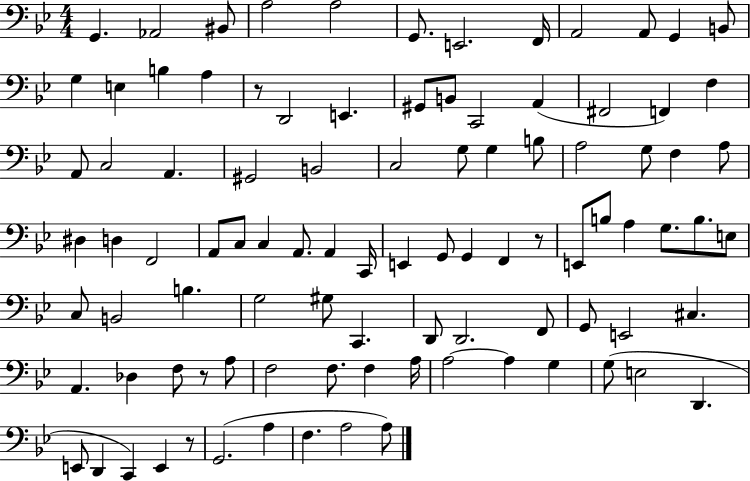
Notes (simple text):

G2/q. Ab2/h B#2/e A3/h A3/h G2/e. E2/h. F2/s A2/h A2/e G2/q B2/e G3/q E3/q B3/q A3/q R/e D2/h E2/q. G#2/e B2/e C2/h A2/q F#2/h F2/q F3/q A2/e C3/h A2/q. G#2/h B2/h C3/h G3/e G3/q B3/e A3/h G3/e F3/q A3/e D#3/q D3/q F2/h A2/e C3/e C3/q A2/e. A2/q C2/s E2/q G2/e G2/q F2/q R/e E2/e B3/e A3/q G3/e. B3/e. E3/e C3/e B2/h B3/q. G3/h G#3/e C2/q. D2/e D2/h. F2/e G2/e E2/h C#3/q. A2/q. Db3/q F3/e R/e A3/e F3/h F3/e. F3/q A3/s A3/h A3/q G3/q G3/e E3/h D2/q. E2/e D2/q C2/q E2/q R/e G2/h. A3/q F3/q. A3/h A3/e